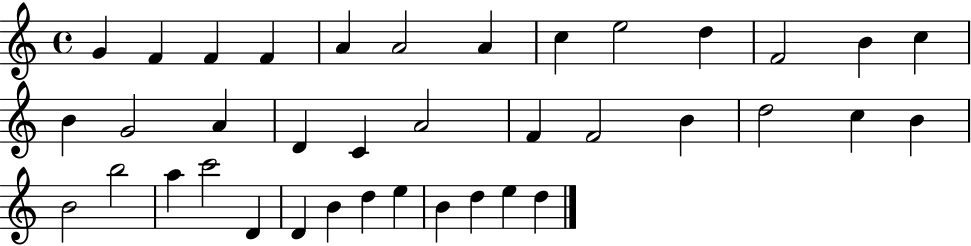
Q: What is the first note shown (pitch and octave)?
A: G4